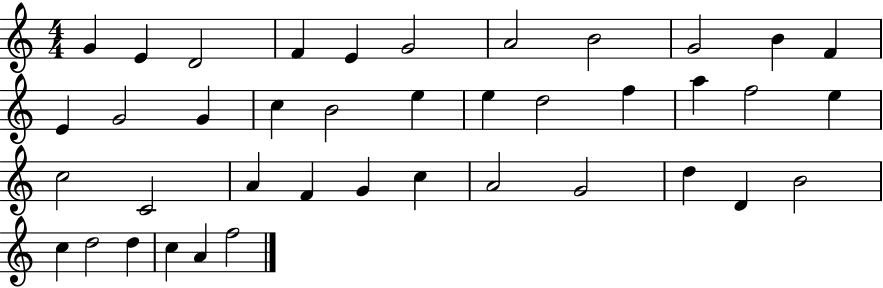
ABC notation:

X:1
T:
M:4/4
L:1/8
K:C
G2 E2 D4 | F2 E2 G4 | A4 B4 | G4 B2 F2 |
E2 G4 G2 | c2 B4 e2 | e2 d4 f2 | a2 f4 e2 |
c4 C4 | A2 F2 G2 c2 | A4 G4 | d2 D2 B4 |
c2 d4 d2 | c2 A2 f4 |]